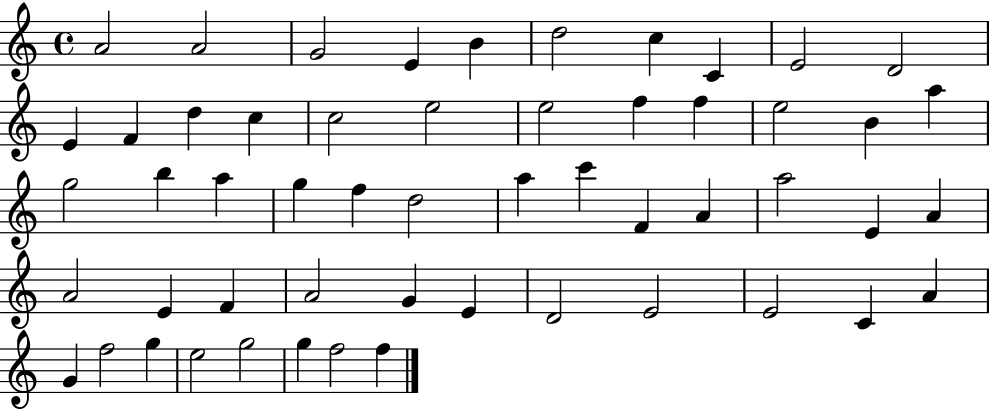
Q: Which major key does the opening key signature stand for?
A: C major